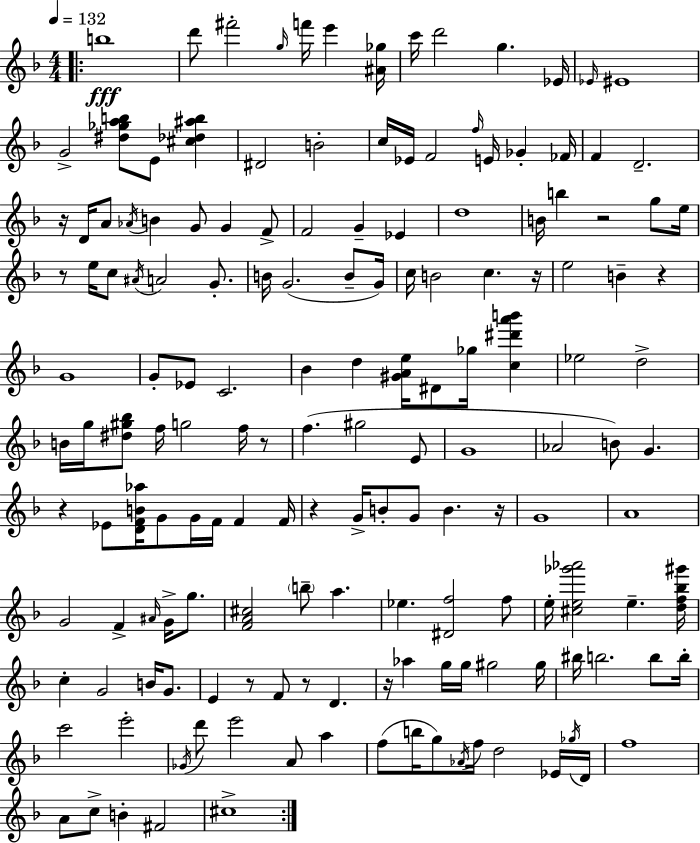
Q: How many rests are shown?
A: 12